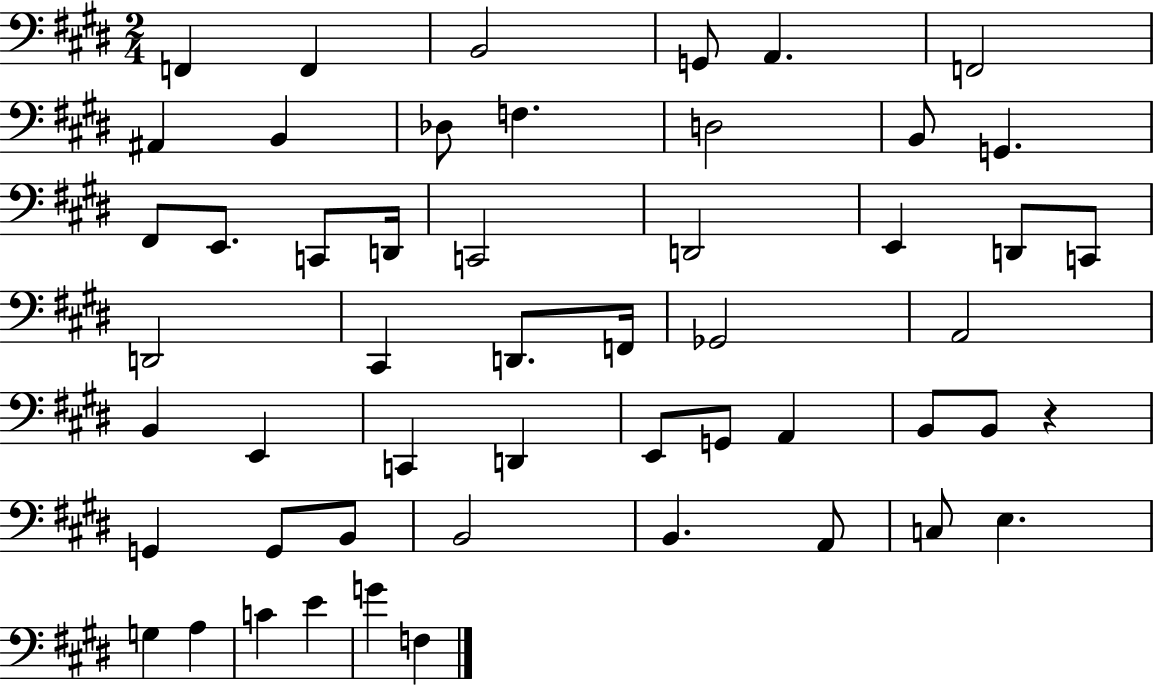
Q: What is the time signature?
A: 2/4